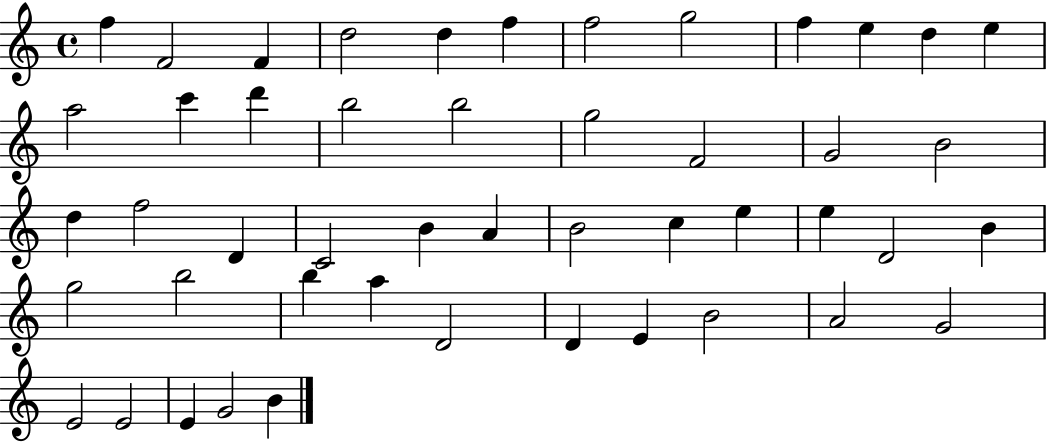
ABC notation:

X:1
T:
M:C
L:1/8
K:C
f2 F4 F2 | d4 d2 f2 | f4 g4 | f2 e2 d2 e2 |
a4 c'2 d'2 | b4 b4 | g4 F4 | G4 B4 |
d2 f4 D2 | C4 B2 A2 | B4 c2 e2 | e2 D4 B2 |
g4 b4 | b2 a2 D4 | D2 E2 B4 | A4 G4 |
E4 E4 | E2 G4 B2 |]